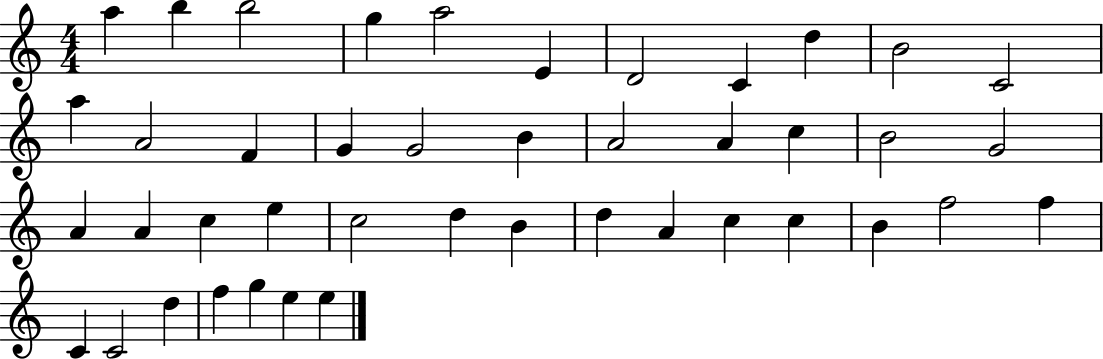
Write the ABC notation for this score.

X:1
T:
M:4/4
L:1/8
K:C
a2 b2 b4 | g2 a4 E2 | D4 C2 d2 | B4 C4 |
a2 A4 F2 | G2 G4 B2 | A4 A2 c2 | B4 G4 |
A2 A2 c2 e2 | c4 d2 B2 | d2 A2 c2 c2 | B2 f4 f2 |
C2 C4 d2 | f2 g2 e2 e2 |]